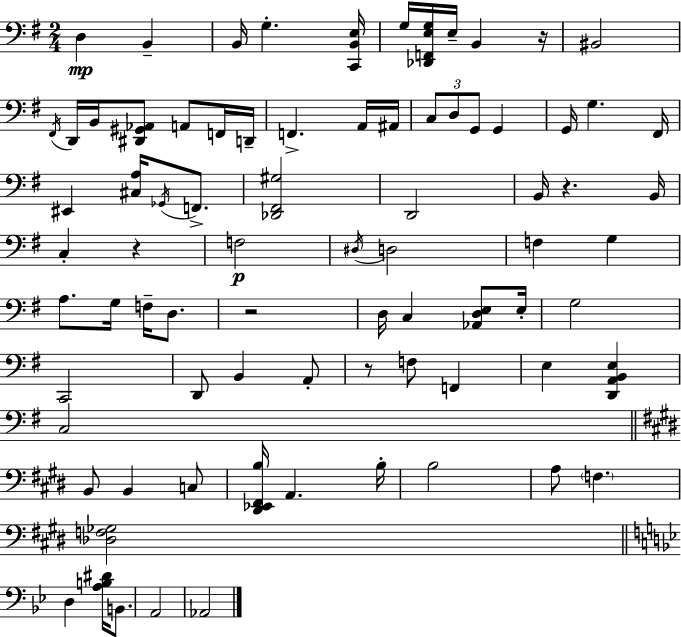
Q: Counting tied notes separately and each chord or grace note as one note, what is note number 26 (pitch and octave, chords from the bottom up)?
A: G3